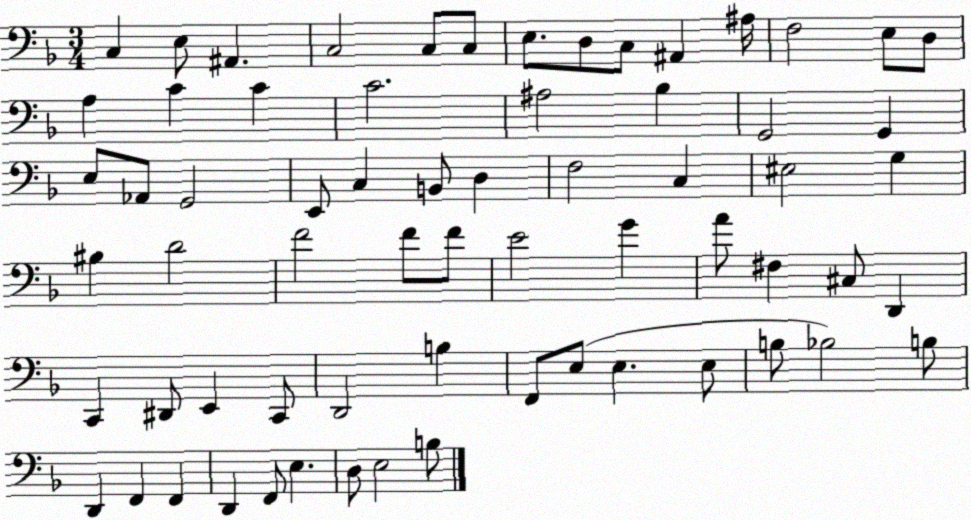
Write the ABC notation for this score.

X:1
T:
M:3/4
L:1/8
K:F clef=bass
C,2 E, ^A,,3 | C,4 C, C, | E,3/2 D, C, ^A,,2 ^A,/2 | F,4 E, D, |
A,2 C2 C2 | C6 | ^A,4 B,2 | G,,4 G,,2 |
E, _A,, G,,4 | E,, C,2 =B,, D,2 | F,4 C,2 | ^E,4 G,2 |
^B,2 D4 | F4 F F | E4 G2 | A ^F,2 ^C, D,,2 |
C,,2 ^D,, E,,2 C,, | D,,4 =B,2 | F,, (E, E,3 E, | =B, _B,4) =B, |
D,,2 F,,2 F,,2 | D,,2 F,, E,3 | D, E,4 =B, |]